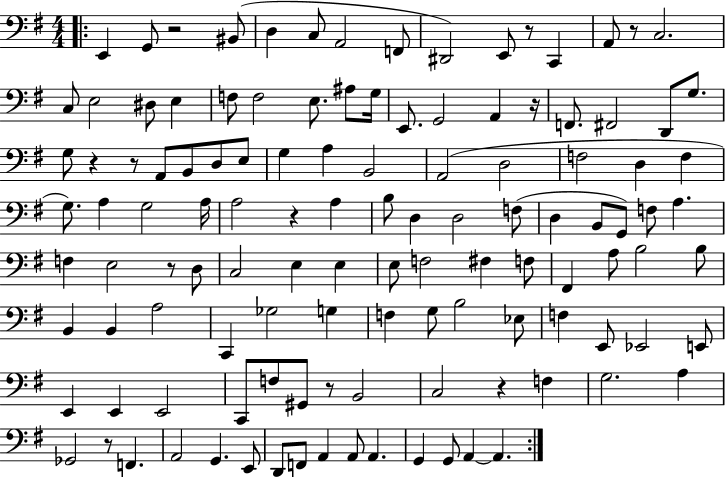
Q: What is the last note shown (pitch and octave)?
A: A2